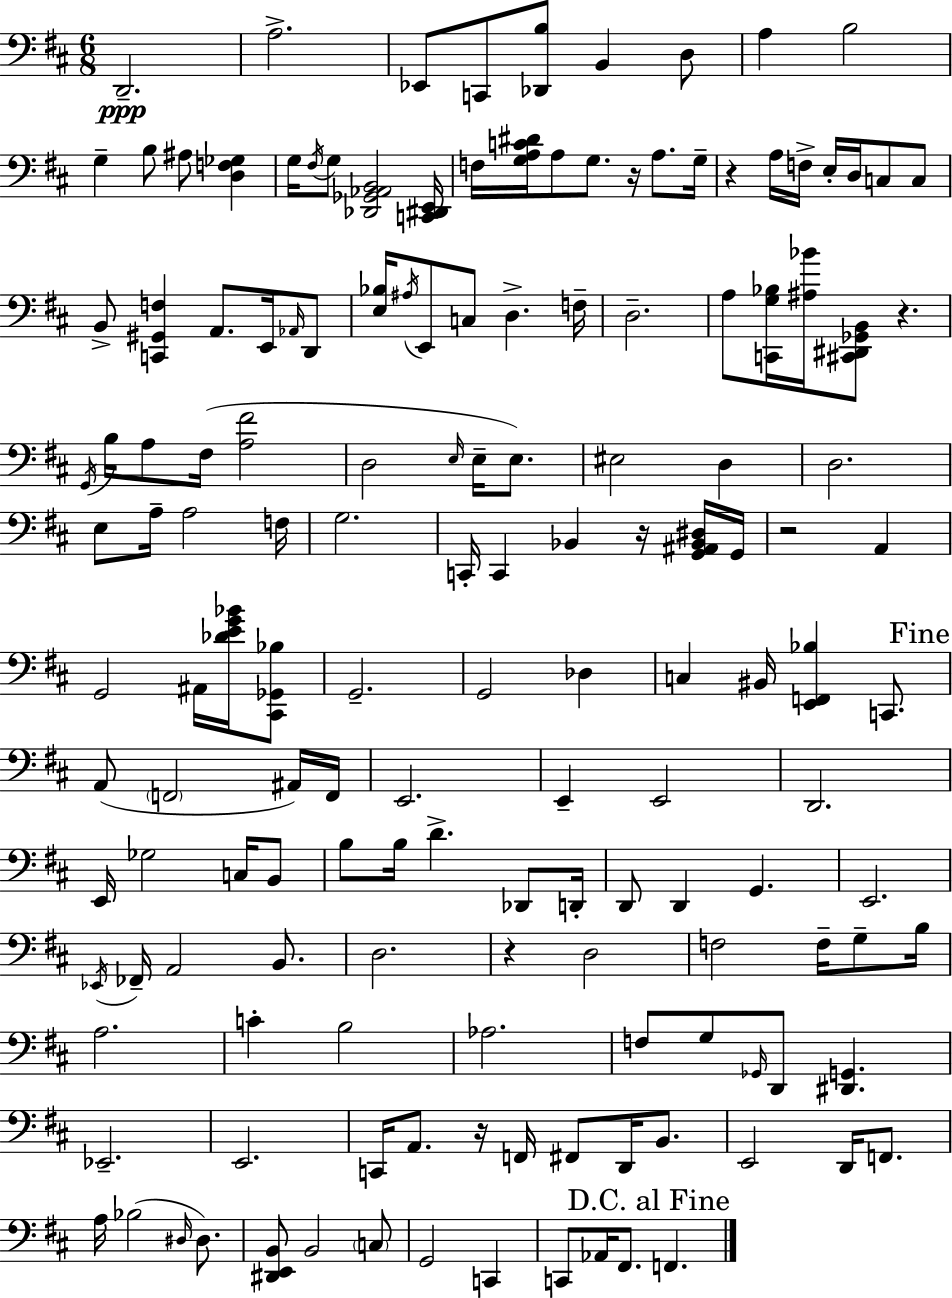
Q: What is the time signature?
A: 6/8